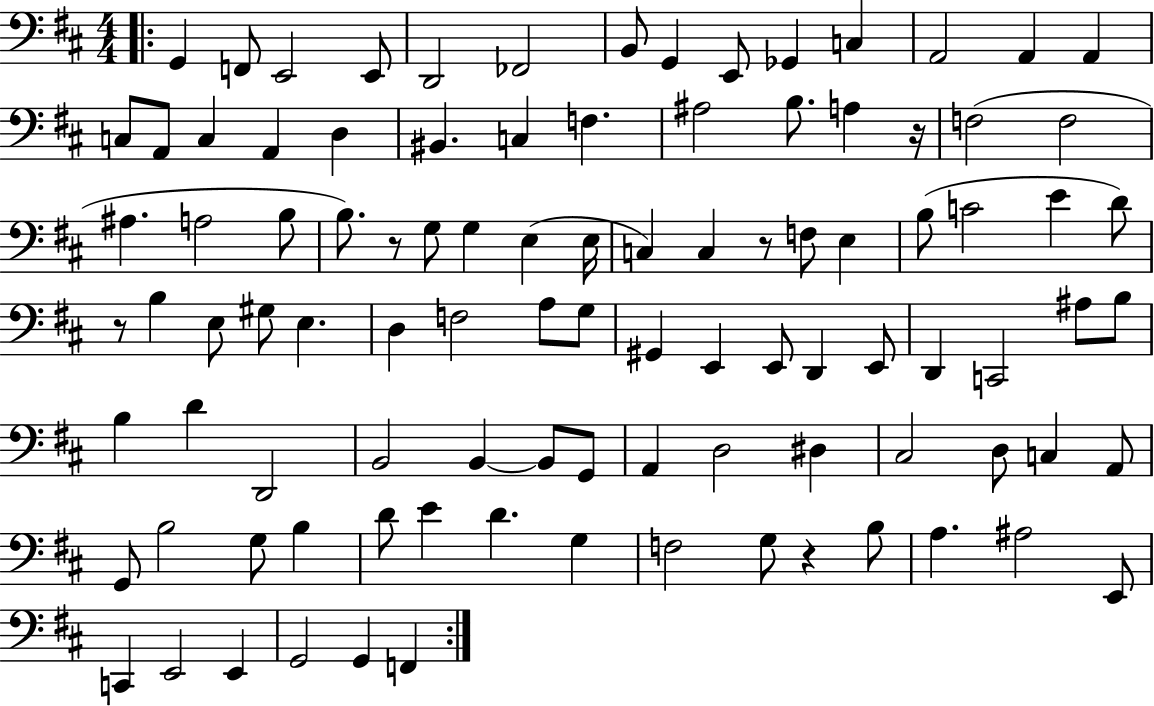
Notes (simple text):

G2/q F2/e E2/h E2/e D2/h Fb2/h B2/e G2/q E2/e Gb2/q C3/q A2/h A2/q A2/q C3/e A2/e C3/q A2/q D3/q B#2/q. C3/q F3/q. A#3/h B3/e. A3/q R/s F3/h F3/h A#3/q. A3/h B3/e B3/e. R/e G3/e G3/q E3/q E3/s C3/q C3/q R/e F3/e E3/q B3/e C4/h E4/q D4/e R/e B3/q E3/e G#3/e E3/q. D3/q F3/h A3/e G3/e G#2/q E2/q E2/e D2/q E2/e D2/q C2/h A#3/e B3/e B3/q D4/q D2/h B2/h B2/q B2/e G2/e A2/q D3/h D#3/q C#3/h D3/e C3/q A2/e G2/e B3/h G3/e B3/q D4/e E4/q D4/q. G3/q F3/h G3/e R/q B3/e A3/q. A#3/h E2/e C2/q E2/h E2/q G2/h G2/q F2/q